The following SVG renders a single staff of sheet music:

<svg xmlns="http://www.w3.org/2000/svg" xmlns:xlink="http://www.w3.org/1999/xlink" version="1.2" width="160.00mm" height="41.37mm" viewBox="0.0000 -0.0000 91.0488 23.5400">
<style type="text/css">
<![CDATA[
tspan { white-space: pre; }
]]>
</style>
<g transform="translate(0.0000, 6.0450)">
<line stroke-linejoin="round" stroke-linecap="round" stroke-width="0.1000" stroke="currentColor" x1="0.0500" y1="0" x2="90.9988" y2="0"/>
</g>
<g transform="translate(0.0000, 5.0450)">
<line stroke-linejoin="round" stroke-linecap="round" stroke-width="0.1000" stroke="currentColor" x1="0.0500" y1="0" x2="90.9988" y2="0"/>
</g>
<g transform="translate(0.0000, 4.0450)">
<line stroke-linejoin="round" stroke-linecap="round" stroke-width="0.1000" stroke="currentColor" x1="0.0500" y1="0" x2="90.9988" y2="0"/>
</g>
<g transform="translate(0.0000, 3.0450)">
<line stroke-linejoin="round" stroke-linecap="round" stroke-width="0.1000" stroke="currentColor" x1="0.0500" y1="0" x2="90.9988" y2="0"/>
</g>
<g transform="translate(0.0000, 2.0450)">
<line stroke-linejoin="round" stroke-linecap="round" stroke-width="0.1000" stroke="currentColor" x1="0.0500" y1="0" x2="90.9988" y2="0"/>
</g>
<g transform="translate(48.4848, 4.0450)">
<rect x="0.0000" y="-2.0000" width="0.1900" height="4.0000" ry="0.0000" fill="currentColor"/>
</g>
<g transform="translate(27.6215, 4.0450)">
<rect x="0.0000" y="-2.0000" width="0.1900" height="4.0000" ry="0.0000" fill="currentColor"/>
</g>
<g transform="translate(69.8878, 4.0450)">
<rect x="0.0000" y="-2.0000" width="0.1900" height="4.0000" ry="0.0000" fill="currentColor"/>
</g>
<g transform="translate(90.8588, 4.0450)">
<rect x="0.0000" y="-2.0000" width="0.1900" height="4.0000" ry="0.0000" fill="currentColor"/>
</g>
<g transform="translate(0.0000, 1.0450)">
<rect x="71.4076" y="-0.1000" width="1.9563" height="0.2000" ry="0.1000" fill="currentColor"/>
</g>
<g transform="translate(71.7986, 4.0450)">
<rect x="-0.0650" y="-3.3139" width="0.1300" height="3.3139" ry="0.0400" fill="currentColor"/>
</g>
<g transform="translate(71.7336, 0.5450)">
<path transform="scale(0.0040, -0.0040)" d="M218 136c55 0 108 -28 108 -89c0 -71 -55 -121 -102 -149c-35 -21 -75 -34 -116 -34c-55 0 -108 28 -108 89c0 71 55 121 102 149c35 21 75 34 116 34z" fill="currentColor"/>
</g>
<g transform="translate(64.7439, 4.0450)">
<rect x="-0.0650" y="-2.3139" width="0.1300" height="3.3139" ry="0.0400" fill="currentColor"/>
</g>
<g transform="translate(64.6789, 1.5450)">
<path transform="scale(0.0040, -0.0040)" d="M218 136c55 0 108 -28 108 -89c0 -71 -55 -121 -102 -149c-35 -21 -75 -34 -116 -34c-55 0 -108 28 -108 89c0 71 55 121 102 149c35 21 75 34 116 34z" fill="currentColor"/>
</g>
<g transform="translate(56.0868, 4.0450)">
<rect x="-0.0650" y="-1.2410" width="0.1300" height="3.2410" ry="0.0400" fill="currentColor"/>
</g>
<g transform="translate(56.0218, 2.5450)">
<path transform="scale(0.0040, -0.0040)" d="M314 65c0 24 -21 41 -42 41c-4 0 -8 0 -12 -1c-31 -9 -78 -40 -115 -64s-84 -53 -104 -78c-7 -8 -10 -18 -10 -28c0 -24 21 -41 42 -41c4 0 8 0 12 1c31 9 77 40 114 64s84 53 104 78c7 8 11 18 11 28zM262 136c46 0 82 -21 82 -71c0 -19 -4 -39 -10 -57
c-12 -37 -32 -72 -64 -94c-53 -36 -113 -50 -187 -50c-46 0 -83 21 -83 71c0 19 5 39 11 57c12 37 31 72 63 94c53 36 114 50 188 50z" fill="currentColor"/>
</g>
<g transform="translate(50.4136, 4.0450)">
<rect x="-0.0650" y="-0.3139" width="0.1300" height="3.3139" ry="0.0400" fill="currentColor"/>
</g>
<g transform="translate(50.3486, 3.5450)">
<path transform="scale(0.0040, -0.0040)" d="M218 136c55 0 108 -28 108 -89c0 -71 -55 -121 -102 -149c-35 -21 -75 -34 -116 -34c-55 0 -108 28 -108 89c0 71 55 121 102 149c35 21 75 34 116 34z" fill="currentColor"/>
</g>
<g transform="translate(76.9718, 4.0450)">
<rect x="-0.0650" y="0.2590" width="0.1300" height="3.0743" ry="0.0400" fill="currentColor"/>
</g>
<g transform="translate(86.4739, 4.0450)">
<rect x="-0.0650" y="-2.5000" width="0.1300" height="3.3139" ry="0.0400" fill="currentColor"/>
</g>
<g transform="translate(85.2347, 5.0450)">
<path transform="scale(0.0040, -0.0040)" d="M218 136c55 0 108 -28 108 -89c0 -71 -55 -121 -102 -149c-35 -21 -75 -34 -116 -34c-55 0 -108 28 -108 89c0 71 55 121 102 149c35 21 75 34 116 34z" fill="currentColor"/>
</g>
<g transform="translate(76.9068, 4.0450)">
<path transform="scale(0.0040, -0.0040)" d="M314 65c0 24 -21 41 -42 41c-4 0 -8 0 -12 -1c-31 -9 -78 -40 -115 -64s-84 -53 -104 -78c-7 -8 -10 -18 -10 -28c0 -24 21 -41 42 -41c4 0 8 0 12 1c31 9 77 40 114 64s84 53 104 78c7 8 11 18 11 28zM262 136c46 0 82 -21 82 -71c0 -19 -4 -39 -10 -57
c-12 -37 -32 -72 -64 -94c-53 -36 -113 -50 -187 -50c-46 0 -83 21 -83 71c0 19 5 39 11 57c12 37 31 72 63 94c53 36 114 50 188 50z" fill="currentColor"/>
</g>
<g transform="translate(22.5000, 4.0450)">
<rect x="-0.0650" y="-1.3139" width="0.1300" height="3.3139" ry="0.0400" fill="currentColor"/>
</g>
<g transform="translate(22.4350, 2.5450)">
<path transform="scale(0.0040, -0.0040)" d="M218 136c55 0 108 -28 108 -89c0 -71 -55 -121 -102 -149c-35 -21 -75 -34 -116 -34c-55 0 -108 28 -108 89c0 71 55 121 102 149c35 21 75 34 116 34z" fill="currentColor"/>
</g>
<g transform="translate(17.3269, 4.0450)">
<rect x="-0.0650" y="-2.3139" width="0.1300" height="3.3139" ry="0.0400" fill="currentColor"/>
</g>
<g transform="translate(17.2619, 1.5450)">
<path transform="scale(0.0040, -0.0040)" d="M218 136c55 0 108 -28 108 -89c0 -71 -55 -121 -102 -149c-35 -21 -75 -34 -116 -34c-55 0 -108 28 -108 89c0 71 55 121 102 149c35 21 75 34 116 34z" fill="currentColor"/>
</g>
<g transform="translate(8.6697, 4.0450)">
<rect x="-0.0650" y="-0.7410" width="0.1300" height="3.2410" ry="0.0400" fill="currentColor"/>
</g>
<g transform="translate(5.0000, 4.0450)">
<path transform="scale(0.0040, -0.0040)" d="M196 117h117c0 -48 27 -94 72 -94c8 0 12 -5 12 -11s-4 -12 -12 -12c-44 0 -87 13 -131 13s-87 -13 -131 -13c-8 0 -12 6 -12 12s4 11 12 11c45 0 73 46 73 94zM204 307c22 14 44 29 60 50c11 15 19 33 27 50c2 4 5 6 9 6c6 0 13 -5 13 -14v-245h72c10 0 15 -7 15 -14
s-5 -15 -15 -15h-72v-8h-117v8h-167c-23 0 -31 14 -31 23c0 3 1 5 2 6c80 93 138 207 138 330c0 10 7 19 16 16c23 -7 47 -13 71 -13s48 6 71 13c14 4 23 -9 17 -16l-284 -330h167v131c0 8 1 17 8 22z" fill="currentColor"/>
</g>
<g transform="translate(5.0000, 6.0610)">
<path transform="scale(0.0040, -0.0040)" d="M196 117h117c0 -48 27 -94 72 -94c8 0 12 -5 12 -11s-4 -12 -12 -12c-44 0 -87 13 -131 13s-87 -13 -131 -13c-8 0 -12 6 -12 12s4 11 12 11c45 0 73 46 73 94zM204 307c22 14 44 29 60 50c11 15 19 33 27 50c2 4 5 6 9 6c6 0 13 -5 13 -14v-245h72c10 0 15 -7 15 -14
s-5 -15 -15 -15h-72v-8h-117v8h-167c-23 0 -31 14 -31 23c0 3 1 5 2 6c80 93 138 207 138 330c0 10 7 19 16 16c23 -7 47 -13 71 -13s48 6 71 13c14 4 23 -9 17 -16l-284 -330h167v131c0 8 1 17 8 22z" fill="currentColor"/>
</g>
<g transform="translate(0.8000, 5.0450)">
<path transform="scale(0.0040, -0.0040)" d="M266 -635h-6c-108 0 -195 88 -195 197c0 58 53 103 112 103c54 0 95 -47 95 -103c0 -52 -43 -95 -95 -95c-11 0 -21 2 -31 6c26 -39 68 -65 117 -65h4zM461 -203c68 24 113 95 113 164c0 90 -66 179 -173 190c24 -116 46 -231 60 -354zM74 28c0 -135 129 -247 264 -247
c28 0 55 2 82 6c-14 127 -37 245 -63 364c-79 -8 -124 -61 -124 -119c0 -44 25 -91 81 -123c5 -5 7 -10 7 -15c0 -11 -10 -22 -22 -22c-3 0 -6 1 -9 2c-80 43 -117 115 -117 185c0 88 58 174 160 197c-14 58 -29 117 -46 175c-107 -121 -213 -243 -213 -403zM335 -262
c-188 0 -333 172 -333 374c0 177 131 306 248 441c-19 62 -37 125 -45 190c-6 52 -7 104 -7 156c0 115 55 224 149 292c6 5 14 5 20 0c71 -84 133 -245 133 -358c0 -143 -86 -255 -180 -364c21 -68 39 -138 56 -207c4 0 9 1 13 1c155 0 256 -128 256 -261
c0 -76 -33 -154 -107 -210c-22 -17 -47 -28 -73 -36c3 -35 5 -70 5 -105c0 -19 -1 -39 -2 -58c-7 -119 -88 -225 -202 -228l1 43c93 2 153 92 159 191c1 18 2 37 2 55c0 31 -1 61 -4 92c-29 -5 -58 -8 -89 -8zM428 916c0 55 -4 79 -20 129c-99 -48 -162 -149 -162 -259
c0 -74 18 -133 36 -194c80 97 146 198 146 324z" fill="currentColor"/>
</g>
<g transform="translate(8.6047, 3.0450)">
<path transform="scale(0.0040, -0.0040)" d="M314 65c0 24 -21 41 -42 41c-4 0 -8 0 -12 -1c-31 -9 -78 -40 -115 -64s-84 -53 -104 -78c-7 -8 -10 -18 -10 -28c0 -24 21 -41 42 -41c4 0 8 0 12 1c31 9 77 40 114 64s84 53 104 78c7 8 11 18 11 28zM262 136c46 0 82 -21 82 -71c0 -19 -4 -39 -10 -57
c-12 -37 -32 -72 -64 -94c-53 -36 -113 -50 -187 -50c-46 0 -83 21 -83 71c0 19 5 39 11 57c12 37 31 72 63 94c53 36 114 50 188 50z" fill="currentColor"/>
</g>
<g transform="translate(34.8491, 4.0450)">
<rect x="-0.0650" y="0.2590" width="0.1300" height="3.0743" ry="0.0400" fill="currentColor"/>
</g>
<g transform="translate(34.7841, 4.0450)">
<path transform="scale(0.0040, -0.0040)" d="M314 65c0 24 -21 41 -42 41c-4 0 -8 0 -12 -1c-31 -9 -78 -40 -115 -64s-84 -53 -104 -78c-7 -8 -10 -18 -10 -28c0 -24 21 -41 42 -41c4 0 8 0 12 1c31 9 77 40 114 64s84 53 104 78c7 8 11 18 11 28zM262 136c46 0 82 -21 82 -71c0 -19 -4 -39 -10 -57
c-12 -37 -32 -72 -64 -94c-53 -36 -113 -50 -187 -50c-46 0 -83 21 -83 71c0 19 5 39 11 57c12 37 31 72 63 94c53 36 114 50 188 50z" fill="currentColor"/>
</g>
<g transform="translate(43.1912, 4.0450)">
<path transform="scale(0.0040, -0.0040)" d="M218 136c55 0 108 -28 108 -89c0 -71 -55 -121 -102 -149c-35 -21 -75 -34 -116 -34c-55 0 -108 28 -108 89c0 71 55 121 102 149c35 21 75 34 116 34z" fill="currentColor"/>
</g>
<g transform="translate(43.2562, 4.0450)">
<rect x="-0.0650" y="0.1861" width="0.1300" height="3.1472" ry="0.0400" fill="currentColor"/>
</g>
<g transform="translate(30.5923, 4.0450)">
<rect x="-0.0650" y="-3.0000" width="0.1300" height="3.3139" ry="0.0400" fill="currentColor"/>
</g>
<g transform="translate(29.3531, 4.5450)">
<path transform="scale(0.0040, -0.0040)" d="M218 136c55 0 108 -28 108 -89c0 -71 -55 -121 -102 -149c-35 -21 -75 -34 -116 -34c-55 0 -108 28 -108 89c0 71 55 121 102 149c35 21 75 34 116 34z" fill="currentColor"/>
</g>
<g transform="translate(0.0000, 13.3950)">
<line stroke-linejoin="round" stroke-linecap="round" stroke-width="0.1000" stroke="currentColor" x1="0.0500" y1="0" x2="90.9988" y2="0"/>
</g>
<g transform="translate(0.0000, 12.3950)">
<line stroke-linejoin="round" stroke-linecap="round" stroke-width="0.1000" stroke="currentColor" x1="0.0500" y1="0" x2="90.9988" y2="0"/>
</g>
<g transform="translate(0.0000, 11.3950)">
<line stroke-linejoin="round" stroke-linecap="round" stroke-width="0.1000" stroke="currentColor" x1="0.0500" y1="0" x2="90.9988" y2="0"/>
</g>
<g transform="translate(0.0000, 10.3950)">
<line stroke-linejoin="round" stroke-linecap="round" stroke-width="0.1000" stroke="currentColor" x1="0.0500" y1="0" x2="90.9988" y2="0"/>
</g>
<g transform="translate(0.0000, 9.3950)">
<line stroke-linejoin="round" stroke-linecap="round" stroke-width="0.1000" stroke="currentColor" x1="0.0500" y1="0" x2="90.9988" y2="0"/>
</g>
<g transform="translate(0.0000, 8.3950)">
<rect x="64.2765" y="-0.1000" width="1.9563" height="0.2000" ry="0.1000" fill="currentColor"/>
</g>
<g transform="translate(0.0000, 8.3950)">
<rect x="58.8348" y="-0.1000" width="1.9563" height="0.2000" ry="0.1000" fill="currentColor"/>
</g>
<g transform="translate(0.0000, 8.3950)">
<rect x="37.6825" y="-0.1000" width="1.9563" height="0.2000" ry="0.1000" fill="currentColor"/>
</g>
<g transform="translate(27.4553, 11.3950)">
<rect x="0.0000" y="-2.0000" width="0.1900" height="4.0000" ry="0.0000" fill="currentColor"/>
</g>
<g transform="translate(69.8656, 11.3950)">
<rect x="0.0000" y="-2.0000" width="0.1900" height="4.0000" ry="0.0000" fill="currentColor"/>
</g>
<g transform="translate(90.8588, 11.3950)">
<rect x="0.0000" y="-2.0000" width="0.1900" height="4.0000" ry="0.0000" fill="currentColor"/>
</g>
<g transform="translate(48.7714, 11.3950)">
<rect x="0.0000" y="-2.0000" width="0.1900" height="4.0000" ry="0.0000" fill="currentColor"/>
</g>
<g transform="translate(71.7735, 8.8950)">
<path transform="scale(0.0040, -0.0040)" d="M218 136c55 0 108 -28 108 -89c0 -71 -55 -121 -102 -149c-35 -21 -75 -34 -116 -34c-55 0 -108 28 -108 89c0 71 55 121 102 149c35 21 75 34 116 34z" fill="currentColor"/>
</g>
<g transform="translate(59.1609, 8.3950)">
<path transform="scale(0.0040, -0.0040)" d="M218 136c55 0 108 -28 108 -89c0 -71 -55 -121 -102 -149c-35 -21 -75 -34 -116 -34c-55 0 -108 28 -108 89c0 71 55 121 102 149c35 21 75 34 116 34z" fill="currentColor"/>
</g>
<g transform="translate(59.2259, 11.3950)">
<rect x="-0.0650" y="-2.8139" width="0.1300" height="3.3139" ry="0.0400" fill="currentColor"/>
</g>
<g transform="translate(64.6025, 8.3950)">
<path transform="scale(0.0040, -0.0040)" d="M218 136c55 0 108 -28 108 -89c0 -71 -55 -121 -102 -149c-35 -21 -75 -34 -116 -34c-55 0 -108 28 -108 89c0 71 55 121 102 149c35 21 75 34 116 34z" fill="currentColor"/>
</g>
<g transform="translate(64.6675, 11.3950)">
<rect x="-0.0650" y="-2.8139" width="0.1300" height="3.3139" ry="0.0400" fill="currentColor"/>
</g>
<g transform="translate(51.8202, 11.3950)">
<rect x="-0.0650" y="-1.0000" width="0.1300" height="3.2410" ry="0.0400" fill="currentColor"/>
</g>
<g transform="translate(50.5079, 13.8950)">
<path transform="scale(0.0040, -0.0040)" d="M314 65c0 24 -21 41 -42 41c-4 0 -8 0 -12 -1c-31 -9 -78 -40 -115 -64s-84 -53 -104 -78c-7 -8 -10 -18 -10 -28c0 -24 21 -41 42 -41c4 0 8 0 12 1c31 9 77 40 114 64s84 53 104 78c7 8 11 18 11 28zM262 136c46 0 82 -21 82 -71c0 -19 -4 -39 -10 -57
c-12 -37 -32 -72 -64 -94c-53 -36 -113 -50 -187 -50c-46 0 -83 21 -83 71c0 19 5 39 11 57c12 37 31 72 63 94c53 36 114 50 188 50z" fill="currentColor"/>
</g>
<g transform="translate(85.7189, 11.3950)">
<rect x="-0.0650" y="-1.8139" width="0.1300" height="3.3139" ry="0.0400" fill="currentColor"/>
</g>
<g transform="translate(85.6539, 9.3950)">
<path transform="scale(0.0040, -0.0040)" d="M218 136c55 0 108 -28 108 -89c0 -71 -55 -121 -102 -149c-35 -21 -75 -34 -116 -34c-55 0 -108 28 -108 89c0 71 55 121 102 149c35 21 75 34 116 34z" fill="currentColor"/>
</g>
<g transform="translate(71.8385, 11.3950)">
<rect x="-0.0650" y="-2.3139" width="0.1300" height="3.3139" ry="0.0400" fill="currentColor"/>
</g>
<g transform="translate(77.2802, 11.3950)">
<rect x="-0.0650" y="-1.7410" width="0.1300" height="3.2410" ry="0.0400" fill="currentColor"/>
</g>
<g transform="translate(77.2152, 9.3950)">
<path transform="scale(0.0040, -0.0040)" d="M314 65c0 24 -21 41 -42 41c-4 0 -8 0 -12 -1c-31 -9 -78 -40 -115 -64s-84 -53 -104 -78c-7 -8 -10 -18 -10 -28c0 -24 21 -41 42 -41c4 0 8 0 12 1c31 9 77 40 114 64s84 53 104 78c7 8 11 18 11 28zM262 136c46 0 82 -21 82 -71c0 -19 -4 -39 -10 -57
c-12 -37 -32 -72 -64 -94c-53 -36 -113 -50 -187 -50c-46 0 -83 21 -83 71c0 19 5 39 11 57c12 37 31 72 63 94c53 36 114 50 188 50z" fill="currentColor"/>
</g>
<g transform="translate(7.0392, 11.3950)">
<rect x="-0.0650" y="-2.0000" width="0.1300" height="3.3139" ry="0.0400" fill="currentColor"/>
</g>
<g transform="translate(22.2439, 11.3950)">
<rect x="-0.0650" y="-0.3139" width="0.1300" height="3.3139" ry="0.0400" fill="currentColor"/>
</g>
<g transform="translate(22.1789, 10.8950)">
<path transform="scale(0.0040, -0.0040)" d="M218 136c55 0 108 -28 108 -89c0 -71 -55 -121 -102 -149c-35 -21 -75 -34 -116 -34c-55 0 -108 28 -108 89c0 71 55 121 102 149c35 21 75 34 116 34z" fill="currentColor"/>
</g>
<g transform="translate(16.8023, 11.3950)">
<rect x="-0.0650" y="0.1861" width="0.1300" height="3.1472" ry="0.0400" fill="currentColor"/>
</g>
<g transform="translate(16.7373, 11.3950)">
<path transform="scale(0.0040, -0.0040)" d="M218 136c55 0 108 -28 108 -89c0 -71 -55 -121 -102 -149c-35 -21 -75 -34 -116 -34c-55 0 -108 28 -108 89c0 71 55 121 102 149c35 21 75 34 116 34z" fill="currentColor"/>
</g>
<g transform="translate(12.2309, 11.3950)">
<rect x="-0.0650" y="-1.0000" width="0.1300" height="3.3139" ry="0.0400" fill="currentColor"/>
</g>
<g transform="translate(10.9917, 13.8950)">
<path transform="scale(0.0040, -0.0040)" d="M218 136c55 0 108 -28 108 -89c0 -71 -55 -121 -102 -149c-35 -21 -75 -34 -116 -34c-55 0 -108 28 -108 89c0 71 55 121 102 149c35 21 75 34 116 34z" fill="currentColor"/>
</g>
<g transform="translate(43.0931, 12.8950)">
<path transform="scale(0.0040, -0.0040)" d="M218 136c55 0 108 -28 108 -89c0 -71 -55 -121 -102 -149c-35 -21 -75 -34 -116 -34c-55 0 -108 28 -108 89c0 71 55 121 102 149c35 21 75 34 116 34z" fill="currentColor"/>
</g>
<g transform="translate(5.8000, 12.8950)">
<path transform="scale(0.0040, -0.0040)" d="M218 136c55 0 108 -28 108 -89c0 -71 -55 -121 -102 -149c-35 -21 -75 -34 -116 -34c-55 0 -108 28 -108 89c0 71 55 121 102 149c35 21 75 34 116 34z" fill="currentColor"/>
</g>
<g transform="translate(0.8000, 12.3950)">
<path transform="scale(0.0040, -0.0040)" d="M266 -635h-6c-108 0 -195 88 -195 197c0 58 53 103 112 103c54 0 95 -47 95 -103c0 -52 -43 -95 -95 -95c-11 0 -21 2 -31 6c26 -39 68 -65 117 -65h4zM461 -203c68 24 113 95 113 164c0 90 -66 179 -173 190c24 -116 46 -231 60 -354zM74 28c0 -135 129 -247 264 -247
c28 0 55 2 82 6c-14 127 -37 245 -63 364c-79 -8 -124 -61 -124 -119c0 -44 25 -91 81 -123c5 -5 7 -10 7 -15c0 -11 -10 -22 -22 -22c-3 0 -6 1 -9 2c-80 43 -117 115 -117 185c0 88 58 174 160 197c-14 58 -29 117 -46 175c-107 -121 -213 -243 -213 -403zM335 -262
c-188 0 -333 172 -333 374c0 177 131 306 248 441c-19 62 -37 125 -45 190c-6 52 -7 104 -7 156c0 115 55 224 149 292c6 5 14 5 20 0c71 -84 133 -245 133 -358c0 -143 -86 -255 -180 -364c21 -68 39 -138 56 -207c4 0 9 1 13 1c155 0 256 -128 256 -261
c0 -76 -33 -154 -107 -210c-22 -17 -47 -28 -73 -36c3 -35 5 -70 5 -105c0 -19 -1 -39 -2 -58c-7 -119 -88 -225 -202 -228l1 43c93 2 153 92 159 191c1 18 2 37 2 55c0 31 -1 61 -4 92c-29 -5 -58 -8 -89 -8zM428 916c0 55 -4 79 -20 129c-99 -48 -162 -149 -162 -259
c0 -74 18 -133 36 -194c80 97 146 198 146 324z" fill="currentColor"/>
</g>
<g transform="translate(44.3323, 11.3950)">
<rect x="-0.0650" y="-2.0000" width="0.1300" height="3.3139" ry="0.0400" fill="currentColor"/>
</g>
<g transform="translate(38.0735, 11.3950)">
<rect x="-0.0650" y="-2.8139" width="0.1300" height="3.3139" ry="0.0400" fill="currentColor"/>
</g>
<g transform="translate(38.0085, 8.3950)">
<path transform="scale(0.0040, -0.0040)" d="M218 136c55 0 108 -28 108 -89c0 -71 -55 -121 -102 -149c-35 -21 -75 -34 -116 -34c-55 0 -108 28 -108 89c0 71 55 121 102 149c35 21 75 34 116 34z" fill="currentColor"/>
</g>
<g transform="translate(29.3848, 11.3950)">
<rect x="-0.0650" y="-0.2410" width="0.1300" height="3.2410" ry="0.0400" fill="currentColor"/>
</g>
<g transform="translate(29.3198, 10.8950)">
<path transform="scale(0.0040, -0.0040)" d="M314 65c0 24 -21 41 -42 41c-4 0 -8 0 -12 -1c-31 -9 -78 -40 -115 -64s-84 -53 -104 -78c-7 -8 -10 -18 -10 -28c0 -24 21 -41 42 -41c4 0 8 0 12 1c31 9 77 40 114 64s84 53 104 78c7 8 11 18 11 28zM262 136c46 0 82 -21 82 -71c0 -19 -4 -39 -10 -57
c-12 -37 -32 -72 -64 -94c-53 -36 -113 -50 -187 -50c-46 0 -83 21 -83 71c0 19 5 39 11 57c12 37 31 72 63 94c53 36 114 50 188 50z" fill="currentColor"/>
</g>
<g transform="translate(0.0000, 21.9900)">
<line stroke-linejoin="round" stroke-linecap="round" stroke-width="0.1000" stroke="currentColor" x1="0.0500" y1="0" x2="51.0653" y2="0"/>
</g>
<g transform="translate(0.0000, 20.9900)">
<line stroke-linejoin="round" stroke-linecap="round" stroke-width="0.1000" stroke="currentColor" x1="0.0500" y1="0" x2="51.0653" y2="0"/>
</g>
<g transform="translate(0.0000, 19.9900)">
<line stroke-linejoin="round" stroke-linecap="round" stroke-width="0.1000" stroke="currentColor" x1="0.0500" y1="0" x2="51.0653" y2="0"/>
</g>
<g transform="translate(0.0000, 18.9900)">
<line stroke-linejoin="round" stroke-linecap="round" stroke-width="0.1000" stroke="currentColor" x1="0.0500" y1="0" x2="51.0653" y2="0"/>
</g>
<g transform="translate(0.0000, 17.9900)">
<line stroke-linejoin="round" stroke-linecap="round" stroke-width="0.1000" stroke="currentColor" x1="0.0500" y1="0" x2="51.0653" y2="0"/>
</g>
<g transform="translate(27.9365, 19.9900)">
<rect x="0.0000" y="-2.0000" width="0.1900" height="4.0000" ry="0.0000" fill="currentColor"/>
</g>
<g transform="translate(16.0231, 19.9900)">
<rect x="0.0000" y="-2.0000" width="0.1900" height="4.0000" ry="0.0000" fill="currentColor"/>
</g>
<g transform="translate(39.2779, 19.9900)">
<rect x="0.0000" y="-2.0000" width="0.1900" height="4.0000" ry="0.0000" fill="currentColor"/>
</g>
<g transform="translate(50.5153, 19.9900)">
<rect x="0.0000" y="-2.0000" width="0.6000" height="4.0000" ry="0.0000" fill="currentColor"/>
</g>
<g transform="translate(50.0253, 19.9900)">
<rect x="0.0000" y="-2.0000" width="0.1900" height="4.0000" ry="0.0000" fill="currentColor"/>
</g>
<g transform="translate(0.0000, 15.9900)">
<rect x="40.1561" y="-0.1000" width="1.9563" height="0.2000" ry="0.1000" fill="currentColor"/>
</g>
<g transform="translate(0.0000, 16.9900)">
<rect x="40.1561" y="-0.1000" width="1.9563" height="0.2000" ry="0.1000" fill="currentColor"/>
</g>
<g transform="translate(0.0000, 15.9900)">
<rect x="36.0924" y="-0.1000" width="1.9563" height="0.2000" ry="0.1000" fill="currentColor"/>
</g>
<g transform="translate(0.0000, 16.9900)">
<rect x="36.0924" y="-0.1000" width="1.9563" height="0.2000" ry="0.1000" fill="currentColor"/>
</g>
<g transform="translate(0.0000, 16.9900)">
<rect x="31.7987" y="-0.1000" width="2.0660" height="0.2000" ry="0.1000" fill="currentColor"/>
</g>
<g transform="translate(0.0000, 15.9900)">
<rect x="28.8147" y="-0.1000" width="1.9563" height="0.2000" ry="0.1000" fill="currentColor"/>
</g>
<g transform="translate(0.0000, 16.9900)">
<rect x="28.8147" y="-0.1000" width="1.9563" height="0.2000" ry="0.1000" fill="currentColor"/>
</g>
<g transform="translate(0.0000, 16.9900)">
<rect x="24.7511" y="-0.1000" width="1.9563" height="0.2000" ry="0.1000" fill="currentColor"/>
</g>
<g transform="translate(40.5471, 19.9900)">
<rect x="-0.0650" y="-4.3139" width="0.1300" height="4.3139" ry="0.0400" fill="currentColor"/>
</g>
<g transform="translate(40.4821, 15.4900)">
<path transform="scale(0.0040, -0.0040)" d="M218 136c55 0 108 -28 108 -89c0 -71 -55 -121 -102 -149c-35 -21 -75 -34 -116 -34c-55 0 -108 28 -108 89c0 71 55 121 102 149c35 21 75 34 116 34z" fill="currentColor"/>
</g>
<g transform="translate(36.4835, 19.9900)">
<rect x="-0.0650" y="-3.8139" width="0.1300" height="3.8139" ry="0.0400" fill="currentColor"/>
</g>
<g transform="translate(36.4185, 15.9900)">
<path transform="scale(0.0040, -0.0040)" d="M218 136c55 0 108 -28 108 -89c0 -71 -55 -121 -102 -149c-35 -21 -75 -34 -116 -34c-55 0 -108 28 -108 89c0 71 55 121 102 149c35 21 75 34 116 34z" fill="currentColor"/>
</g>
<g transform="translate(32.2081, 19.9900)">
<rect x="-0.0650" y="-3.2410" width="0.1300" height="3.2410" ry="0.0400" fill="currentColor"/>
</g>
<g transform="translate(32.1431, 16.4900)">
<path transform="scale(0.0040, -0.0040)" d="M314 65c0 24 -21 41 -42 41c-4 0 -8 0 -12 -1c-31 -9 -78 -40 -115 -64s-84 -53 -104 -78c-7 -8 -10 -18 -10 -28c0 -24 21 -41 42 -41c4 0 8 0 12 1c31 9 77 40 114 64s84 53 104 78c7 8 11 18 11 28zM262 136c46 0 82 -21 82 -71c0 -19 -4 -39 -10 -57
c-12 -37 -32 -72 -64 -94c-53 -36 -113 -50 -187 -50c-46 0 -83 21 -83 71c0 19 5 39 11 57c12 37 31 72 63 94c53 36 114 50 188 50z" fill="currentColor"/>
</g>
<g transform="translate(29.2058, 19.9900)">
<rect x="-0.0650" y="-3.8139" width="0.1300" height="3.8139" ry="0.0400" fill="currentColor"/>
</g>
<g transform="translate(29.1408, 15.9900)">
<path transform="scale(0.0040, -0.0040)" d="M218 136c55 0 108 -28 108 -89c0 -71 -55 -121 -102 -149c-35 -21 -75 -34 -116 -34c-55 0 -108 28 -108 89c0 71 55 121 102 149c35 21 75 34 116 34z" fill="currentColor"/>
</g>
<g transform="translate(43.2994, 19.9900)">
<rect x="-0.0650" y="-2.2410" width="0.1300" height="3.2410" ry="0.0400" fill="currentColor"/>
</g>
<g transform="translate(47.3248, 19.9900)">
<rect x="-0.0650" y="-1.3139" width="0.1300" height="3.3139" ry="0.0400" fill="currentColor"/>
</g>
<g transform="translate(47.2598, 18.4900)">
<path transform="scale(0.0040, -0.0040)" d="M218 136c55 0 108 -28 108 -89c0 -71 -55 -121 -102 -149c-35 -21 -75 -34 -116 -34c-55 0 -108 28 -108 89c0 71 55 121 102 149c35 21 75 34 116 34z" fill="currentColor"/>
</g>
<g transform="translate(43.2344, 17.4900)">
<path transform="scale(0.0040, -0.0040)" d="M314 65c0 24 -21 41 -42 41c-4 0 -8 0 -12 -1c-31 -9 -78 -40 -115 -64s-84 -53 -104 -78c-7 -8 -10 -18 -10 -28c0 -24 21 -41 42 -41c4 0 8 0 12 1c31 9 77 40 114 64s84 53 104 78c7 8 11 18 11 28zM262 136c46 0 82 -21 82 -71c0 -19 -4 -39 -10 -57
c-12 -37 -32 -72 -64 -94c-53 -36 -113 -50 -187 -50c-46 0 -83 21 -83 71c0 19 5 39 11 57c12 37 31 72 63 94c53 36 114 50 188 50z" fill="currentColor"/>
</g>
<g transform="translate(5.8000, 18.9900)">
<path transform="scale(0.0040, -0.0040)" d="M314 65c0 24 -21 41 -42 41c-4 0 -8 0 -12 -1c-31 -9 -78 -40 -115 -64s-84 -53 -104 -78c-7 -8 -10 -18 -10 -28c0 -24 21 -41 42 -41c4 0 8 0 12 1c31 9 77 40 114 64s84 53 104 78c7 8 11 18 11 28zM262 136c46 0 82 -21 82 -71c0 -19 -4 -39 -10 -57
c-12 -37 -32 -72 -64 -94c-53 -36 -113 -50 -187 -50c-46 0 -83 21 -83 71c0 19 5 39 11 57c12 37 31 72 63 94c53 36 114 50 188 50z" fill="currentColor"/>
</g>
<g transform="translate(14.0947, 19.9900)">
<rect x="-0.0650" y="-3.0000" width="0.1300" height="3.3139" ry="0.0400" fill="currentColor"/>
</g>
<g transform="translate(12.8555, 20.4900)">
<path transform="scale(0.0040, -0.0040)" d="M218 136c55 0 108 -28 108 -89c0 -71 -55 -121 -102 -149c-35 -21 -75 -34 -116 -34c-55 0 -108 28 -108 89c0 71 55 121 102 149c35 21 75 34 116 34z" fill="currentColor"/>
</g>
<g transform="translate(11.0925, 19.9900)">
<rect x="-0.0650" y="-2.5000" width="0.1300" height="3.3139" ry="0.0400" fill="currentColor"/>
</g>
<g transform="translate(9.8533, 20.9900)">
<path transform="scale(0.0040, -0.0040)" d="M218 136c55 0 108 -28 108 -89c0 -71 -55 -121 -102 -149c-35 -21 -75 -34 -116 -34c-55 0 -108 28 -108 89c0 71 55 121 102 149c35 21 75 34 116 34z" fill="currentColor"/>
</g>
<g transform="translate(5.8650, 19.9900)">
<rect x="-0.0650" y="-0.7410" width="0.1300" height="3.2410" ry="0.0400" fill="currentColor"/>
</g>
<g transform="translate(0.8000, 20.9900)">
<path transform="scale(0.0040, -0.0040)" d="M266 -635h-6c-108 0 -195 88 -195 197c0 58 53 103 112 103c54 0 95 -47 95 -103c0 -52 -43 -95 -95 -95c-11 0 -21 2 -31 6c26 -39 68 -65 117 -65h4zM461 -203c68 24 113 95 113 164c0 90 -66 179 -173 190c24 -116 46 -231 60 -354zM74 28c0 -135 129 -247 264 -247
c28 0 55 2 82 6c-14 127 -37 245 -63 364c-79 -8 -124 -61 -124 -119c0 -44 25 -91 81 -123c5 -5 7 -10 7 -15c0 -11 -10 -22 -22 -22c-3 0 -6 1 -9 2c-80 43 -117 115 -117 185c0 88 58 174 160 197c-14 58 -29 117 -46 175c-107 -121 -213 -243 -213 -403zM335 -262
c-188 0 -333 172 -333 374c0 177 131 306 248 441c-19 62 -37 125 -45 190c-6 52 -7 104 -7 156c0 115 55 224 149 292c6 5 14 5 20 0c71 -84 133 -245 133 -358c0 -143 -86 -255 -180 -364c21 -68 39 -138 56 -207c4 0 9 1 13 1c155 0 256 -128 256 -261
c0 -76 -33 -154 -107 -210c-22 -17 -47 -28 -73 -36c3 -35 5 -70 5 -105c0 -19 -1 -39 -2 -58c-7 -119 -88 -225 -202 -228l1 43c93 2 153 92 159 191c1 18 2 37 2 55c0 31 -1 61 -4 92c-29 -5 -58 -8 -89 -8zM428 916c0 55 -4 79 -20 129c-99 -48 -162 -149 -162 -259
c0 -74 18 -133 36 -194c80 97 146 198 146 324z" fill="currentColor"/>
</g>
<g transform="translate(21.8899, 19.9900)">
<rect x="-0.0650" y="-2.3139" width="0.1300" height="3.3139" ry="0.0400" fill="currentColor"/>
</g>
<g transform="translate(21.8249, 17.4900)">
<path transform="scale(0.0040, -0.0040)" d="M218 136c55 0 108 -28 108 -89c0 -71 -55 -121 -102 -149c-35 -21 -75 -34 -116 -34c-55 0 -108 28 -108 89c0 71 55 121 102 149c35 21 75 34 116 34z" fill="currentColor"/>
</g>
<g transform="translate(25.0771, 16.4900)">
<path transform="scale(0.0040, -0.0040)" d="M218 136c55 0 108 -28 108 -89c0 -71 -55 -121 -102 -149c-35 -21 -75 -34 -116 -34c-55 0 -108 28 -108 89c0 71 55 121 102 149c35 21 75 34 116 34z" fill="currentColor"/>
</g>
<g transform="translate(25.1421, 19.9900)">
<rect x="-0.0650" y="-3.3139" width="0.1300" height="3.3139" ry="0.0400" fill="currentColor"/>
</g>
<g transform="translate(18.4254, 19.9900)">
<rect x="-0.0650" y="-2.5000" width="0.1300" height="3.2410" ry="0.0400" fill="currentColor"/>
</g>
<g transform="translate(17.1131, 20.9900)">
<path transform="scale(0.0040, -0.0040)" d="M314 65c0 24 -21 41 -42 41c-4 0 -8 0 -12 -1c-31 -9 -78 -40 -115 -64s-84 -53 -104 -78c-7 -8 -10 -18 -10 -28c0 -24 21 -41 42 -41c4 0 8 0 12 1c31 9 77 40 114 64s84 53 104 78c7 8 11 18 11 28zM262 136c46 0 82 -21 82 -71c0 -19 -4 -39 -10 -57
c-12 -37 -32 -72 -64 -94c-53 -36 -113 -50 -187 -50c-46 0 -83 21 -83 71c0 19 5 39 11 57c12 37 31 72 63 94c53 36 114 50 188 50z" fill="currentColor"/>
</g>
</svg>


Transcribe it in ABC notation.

X:1
T:
M:4/4
L:1/8
K:C
d4 g2 e2 | A2 B4 B2 | c2 e4 g2 | b2 B4 G2 |
F2 D2 B2 c2 | c4 a2 F2 | D4 a2 a2 | g2 f4 f2 |
d4 G2 A2 | G4 g2 b2 | c'2 b4 c'2 | d'2 g4 e2 |]